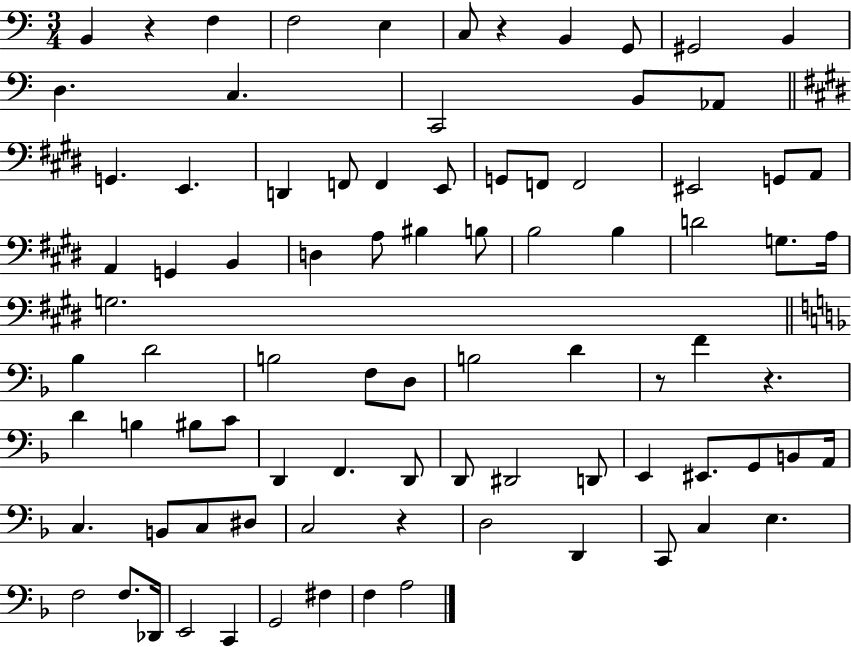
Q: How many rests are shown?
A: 5